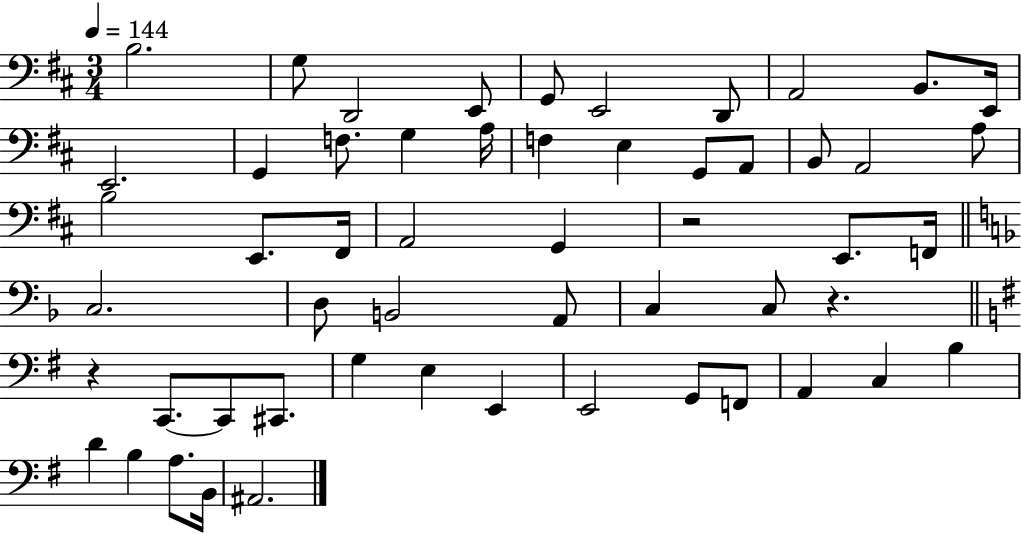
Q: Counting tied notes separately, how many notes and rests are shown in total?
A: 55